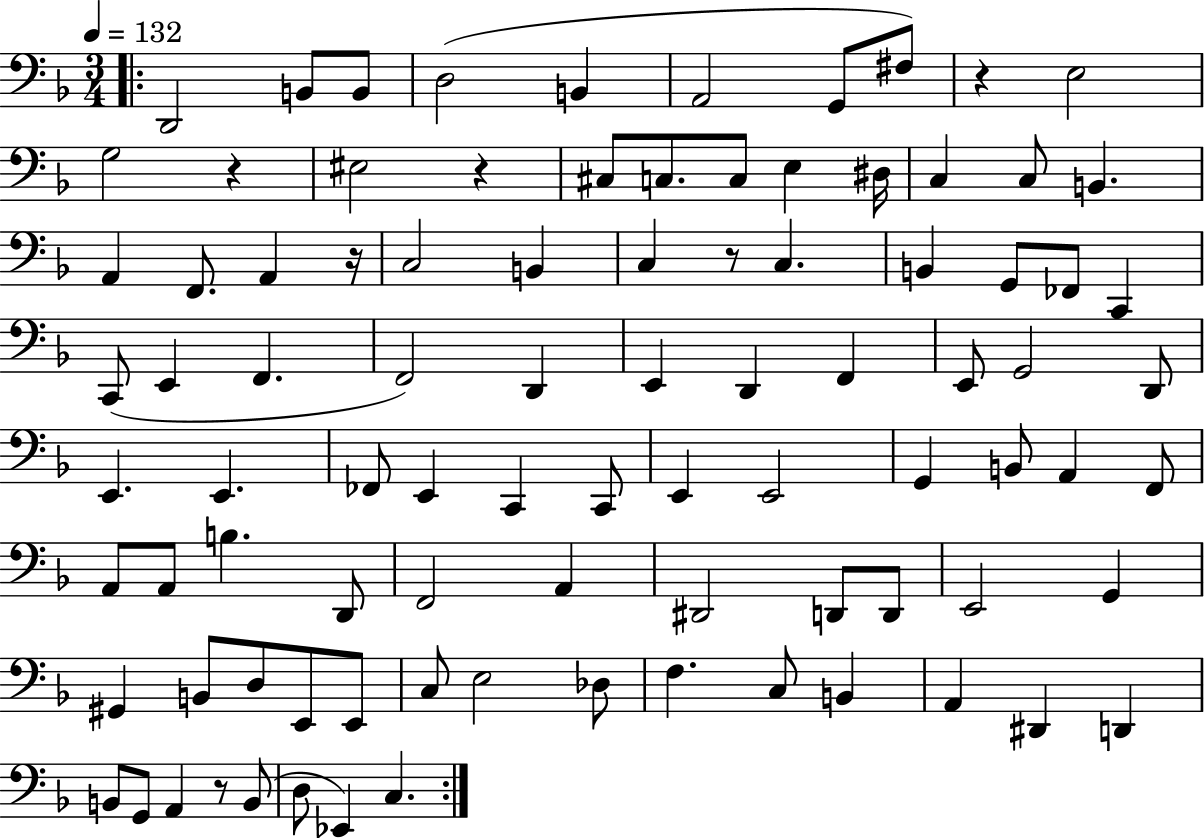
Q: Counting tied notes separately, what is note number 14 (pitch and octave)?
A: C3